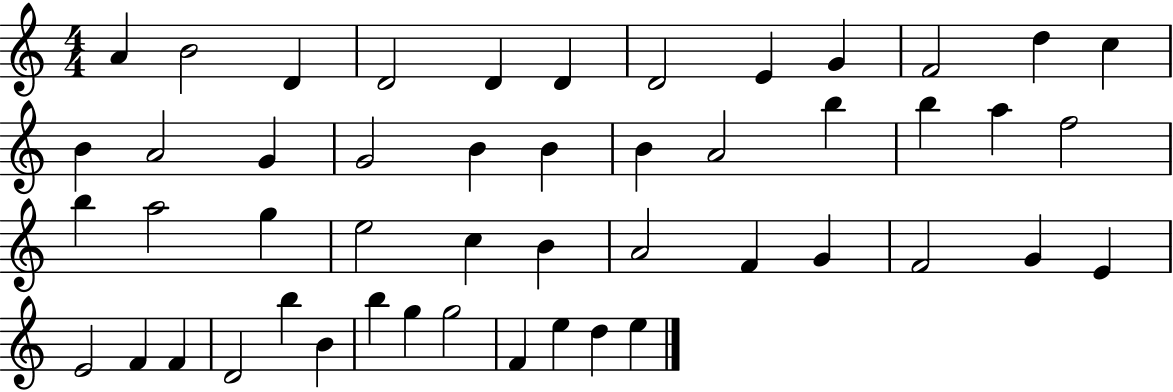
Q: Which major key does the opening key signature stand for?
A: C major